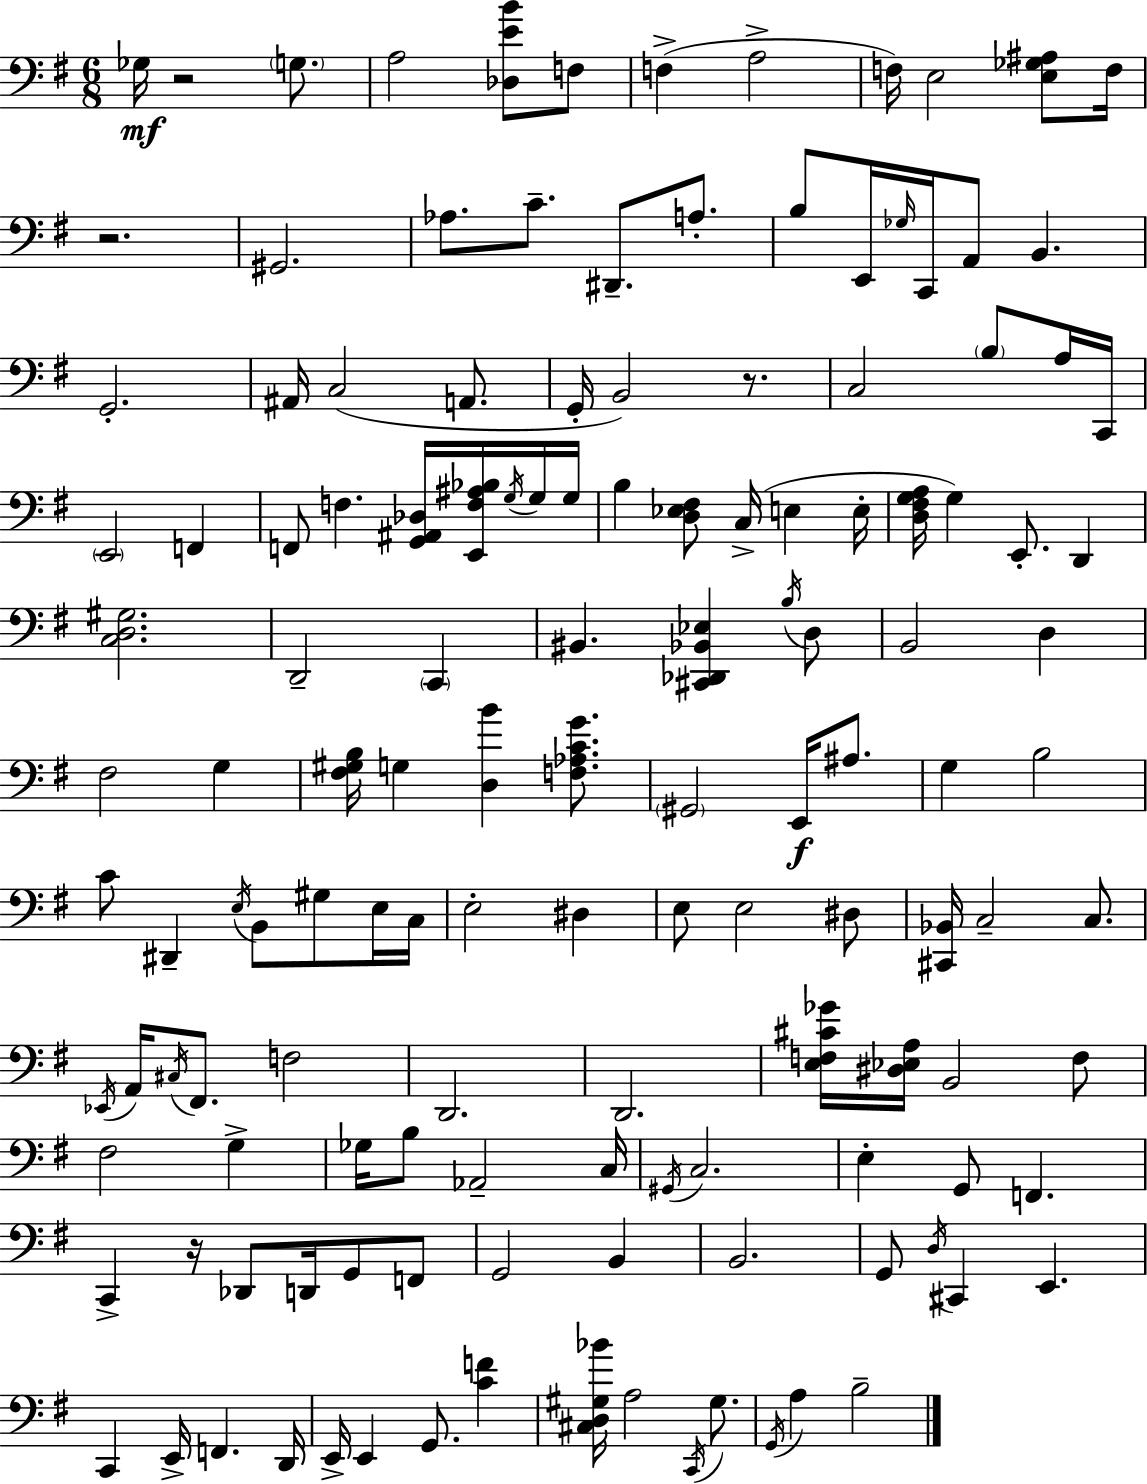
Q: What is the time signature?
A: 6/8